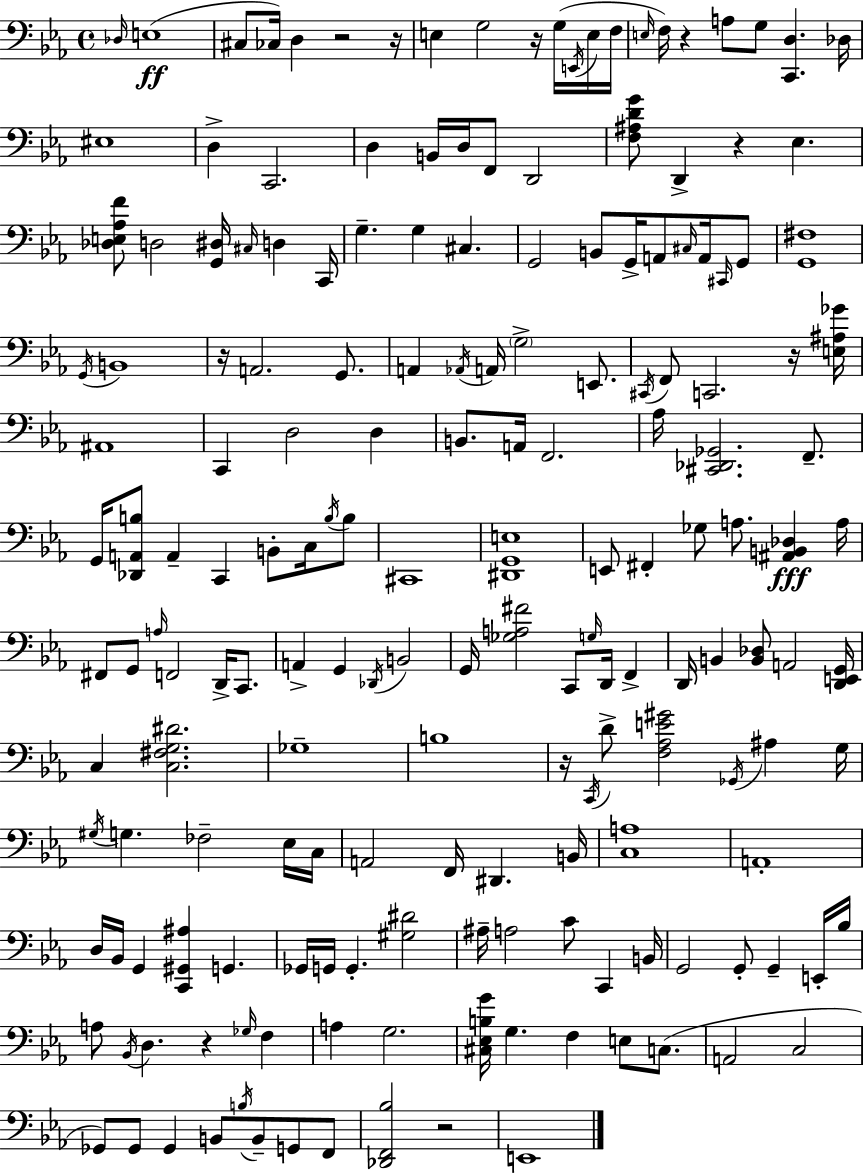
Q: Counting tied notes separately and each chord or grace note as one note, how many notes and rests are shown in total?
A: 180